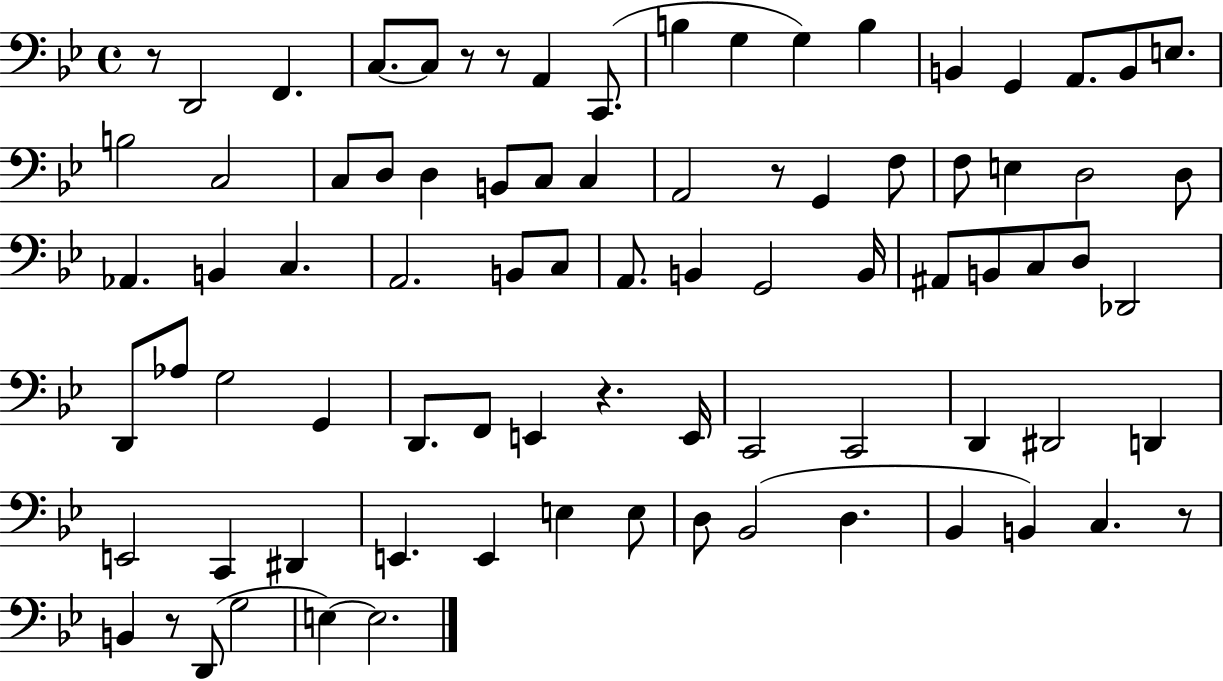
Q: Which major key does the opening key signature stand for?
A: Bb major